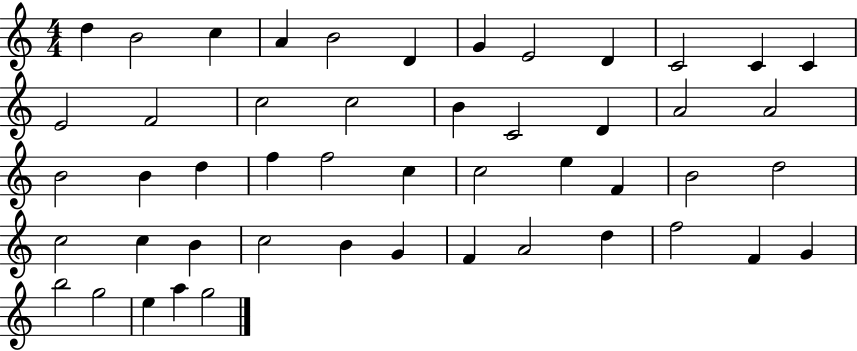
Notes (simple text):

D5/q B4/h C5/q A4/q B4/h D4/q G4/q E4/h D4/q C4/h C4/q C4/q E4/h F4/h C5/h C5/h B4/q C4/h D4/q A4/h A4/h B4/h B4/q D5/q F5/q F5/h C5/q C5/h E5/q F4/q B4/h D5/h C5/h C5/q B4/q C5/h B4/q G4/q F4/q A4/h D5/q F5/h F4/q G4/q B5/h G5/h E5/q A5/q G5/h